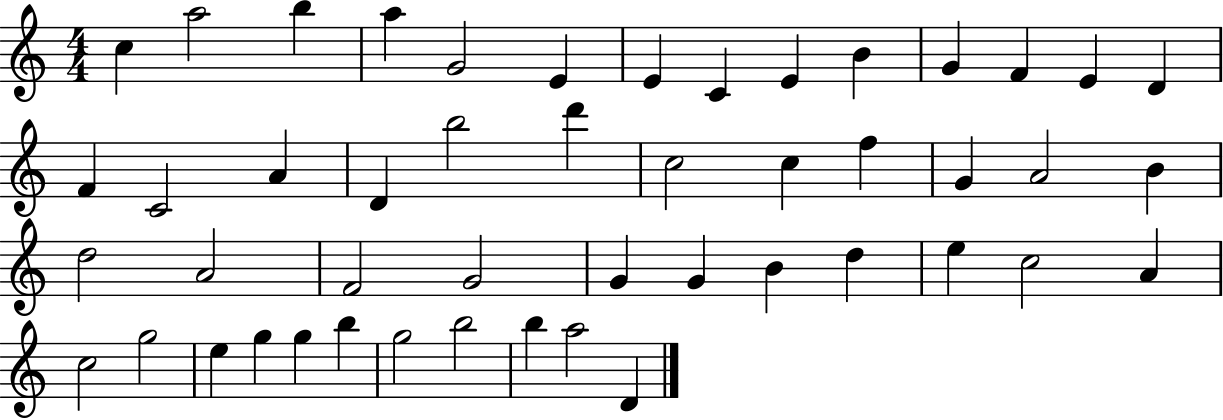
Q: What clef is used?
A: treble